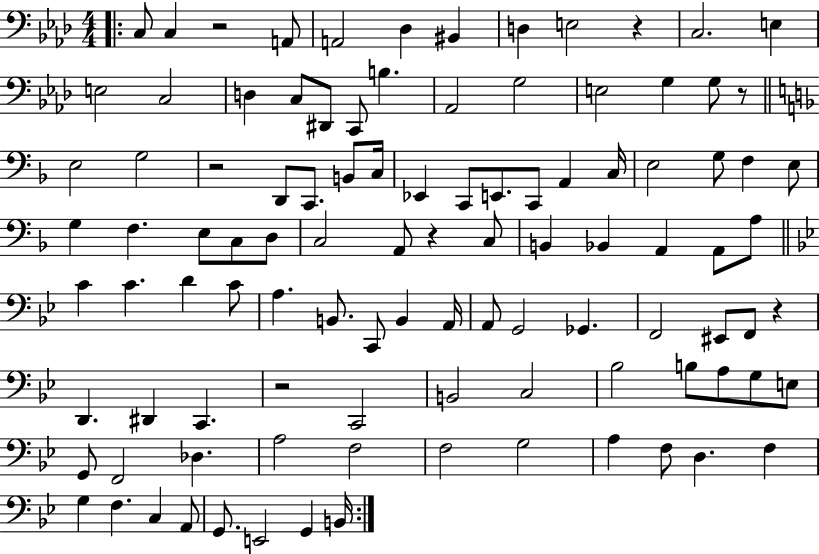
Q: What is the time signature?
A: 4/4